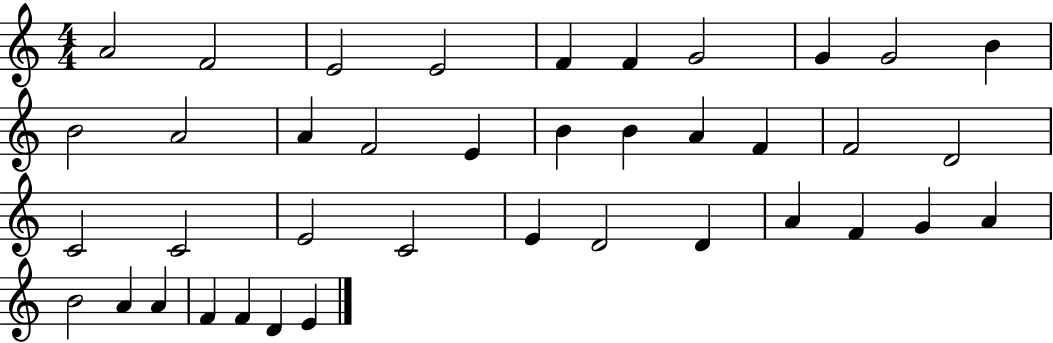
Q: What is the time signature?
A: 4/4